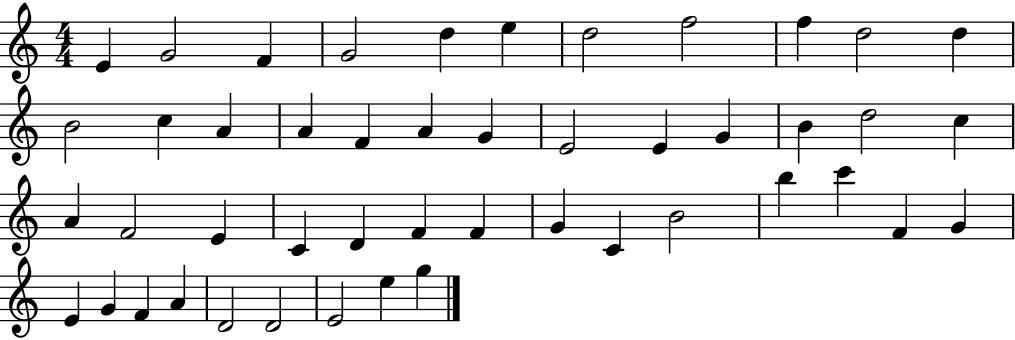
X:1
T:
M:4/4
L:1/8
K:C
E2 G4 F2 | G4 d2 e2 | d4 f4 | f2 d4 d2 |
B4 c2 A2 | A2 F2 A2 G2 | E4 E2 G2 | B2 d4 c2 |
A2 F4 E2 | C2 D2 F2 F2 | G2 C2 B4 | b2 c'2 F2 G2 |
E2 G2 F2 A2 | D4 D4 | E4 e2 g2 |]